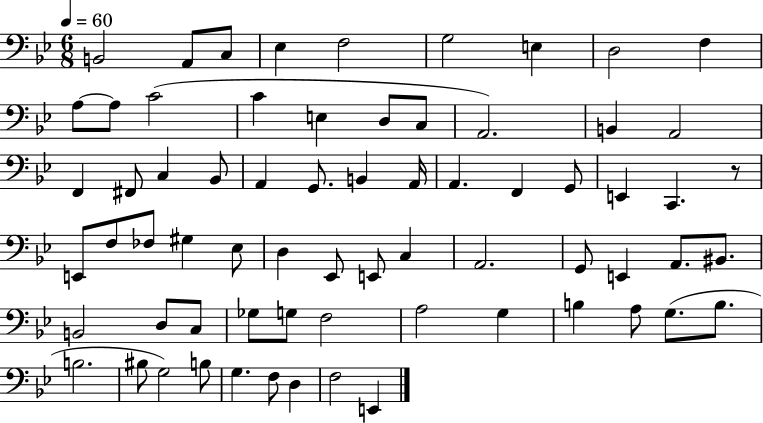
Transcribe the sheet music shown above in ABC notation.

X:1
T:
M:6/8
L:1/8
Q:1/4=60
K:Bb clef=bass
=B,,4 A,, C, | E,2 F,4 | G,4 =E,2 | D,4 F,2 |
A,- A, (C4 | C2 =E,2 D, C, | A,,6) | =B,,2 A,,4 |
F,,2 ^F,, C,2 B,, | A,,2 G,,3/2 =B,,2 A,,/2 | A,,3 F,,2 G,, | =E,,2 C,,3 z |
=E,, F, _F, ^G,2 _E, | D,2 E,, =E,, C,2 | A,,6 | G,, =E,,2 A,,3/2 ^B,,3/2 |
=B,,4 D, C, | _G, =G, F,4 | A,4 G,2 | =B,2 A, (G,3/2 =B,3/2 |
=B,6 | ^B, G,4) =B, | G,3 F, D,2 | F,4 =E,,2 |]